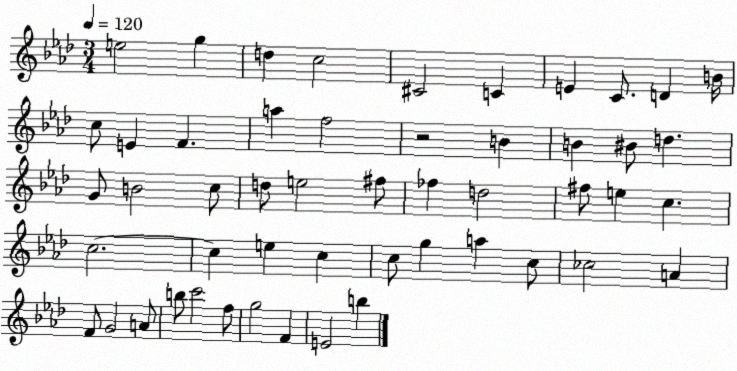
X:1
T:
M:3/4
L:1/8
Q:1/4=120
K:Ab
=e4 g2 | =d2 c4 | ^C4 =C2 | =E2 C3/2 =D2 =B/2 |
c =E2 F3 | =a2 f4 | z4 =B2 | =B2 ^B =d3 |
G =B4 c | =d =e4 ^f | _f2 =d4 | ^f =e2 c3 |
c6- | c2 =e2 c2 | c g2 =a2 c | _c4 =A2 |
F G4 =A | =b c'4 f | g4 F2 | =E4 =b2 |]